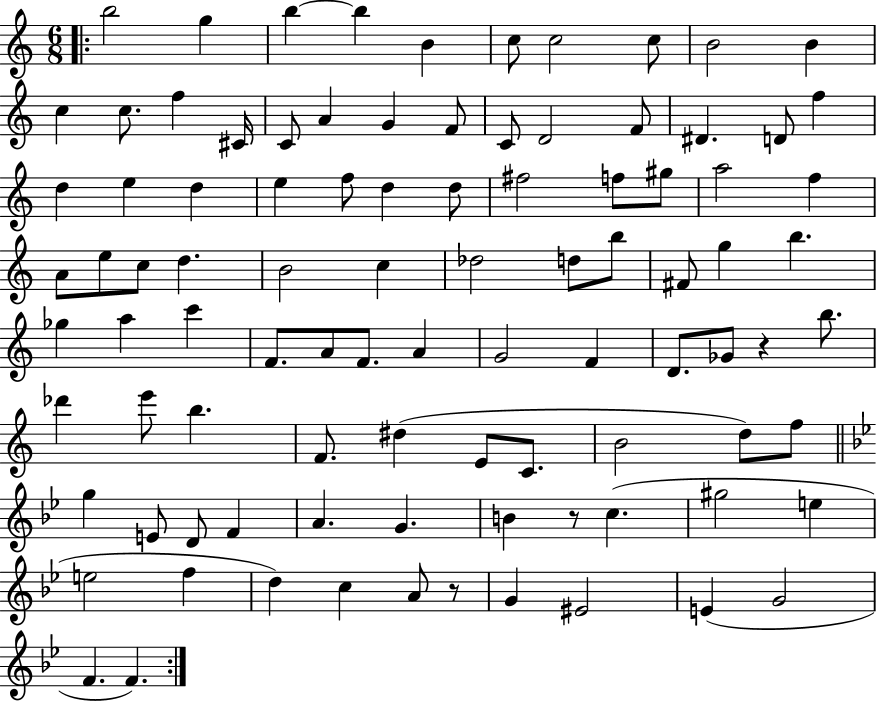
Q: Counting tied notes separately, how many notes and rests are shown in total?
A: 94